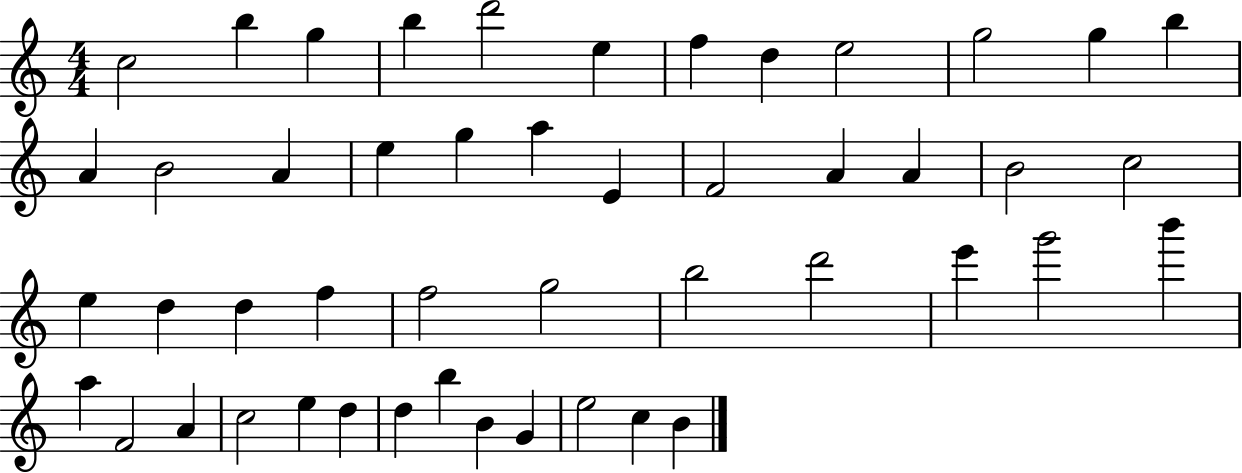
C5/h B5/q G5/q B5/q D6/h E5/q F5/q D5/q E5/h G5/h G5/q B5/q A4/q B4/h A4/q E5/q G5/q A5/q E4/q F4/h A4/q A4/q B4/h C5/h E5/q D5/q D5/q F5/q F5/h G5/h B5/h D6/h E6/q G6/h B6/q A5/q F4/h A4/q C5/h E5/q D5/q D5/q B5/q B4/q G4/q E5/h C5/q B4/q